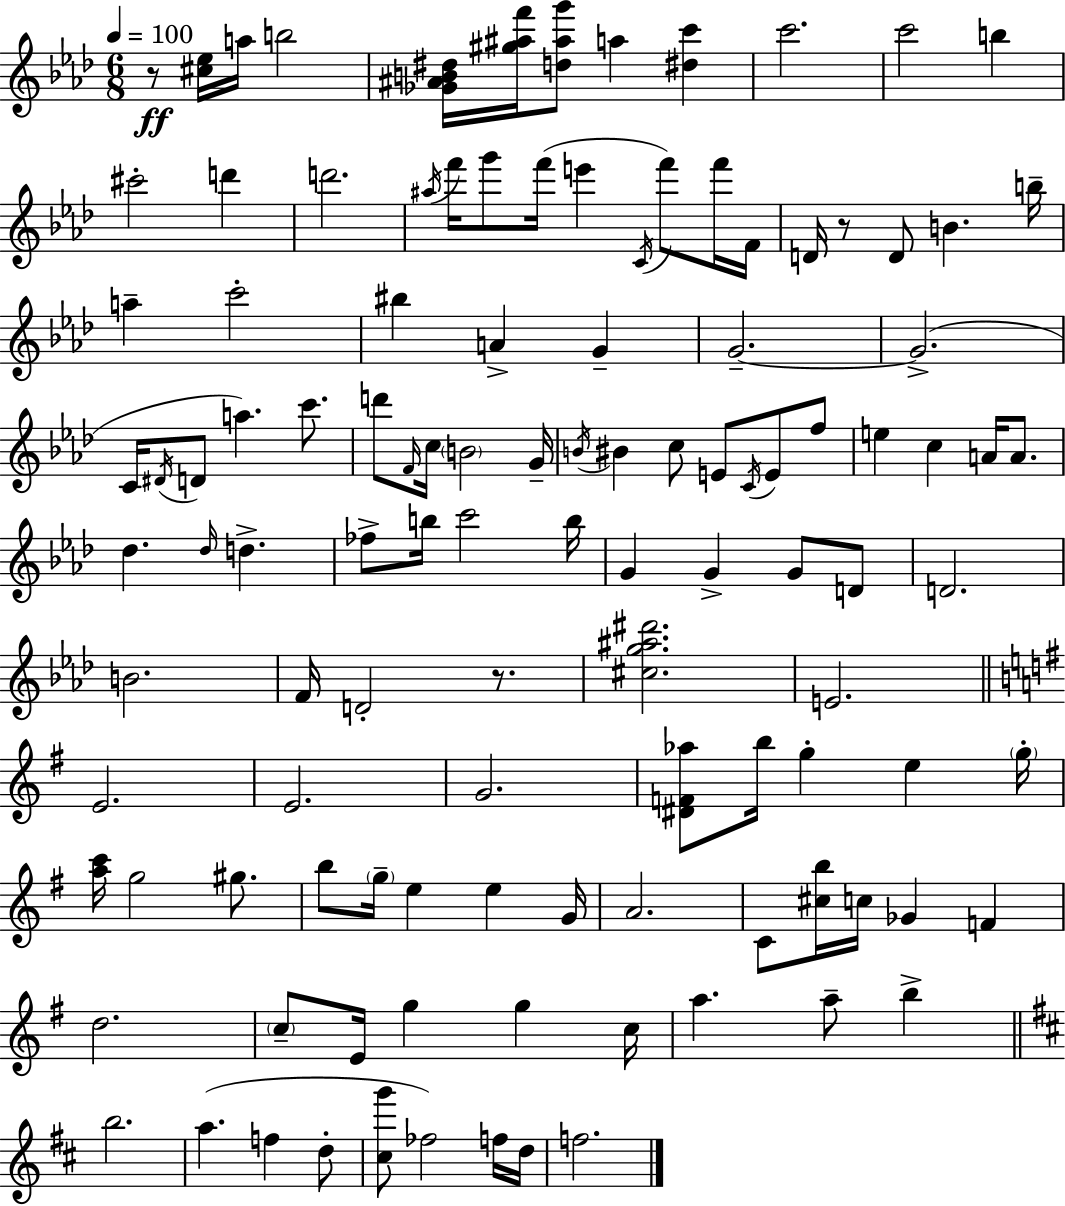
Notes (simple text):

R/e [C#5,Eb5]/s A5/s B5/h [Gb4,A#4,B4,D#5]/s [G#5,A#5,F6]/s [D5,A#5,G6]/e A5/q [D#5,C6]/q C6/h. C6/h B5/q C#6/h D6/q D6/h. {A#5/s} F6/s G6/e F6/s E6/q {C4/s} F6/e F6/s F4/s D4/s R/e D4/e B4/q. B5/s A5/q C6/h B#5/q A4/q G4/q G4/h. G4/h. C4/s {D#4/s} D4/e A5/q. C6/e. D6/e {F4/s} C5/s B4/h G4/s {B4/s} B#4/q C5/e E4/e {C4/s} E4/e F5/e E5/q C5/q A4/s A4/e. Db5/q. {Db5/s} D5/q. Fb5/e B5/s C6/h B5/s G4/q G4/q G4/e D4/e D4/h. B4/h. F4/s D4/h R/e. [C#5,G5,A#5,D#6]/h. E4/h. E4/h. E4/h. G4/h. [D#4,F4,Ab5]/e B5/s G5/q E5/q G5/s [A5,C6]/s G5/h G#5/e. B5/e G5/s E5/q E5/q G4/s A4/h. C4/e [C#5,B5]/s C5/s Gb4/q F4/q D5/h. C5/e E4/s G5/q G5/q C5/s A5/q. A5/e B5/q B5/h. A5/q. F5/q D5/e [C#5,G6]/e Fb5/h F5/s D5/s F5/h.